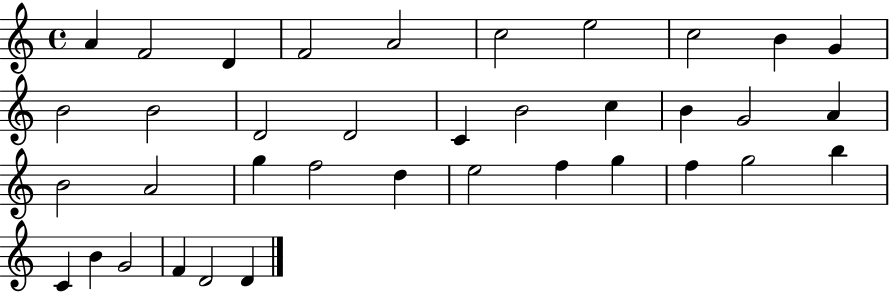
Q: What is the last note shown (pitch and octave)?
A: D4